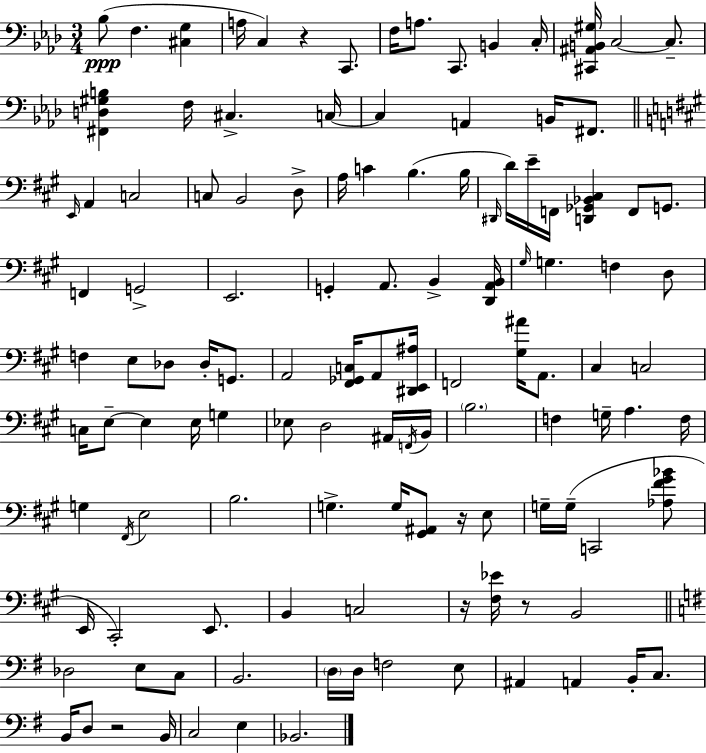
{
  \clef bass
  \numericTimeSignature
  \time 3/4
  \key f \minor
  bes8(\ppp f4. <cis g>4 | a16 c4) r4 c,8. | f16 a8. c,8. b,4 c16-. | <cis, ais, b, gis>16 c2~ c8.-- | \break <fis, d gis b>4 f16 cis4.-> c16~ | c4 a,4 b,16 fis,8. | \bar "||" \break \key a \major \grace { e,16 } a,4 c2 | c8 b,2 d8-> | a16 c'4 b4.( b16 | \grace { dis,16 } d'16) e'16-- f,16 <d, ges, bes, cis>4 f,8 g,8. | \break f,4 g,2-> | e,2. | g,4-. a,8. b,4-> <d, a, b,>16 | \grace { gis16 } g4. f4 d8 | \break f4 e8 des8 des16-. g,8. | a,2 <fis, ges, c>16 a,8 <dis, e, ais>16 | f,2 <gis ais'>16 a,8. | cis4 c2 | \break c16 e8--~ e4 e16 g4 | ees8 d2 ais,16 \acciaccatura { f,16 } b,16 | \parenthesize b2. | f4 g16-- a4. f16 | \break g4 \acciaccatura { fis,16 } e2 | b2. | g4.-> g16 <gis, ais,>8 r16 e8 | g16-- g16--( c,2 <aes fis' gis' bes'>8 | \break e,16 cis,2-.) e,8. | b,4 c2 | r16 <fis ees'>16 r8 b,2 | \bar "||" \break \key g \major des2 e8 c8 | b,2. | \parenthesize d16 d16 f2 e8 | ais,4 a,4 b,16-. c8. | \break b,16 d8 r2 b,16 | c2 e4 | bes,2. | \bar "|."
}